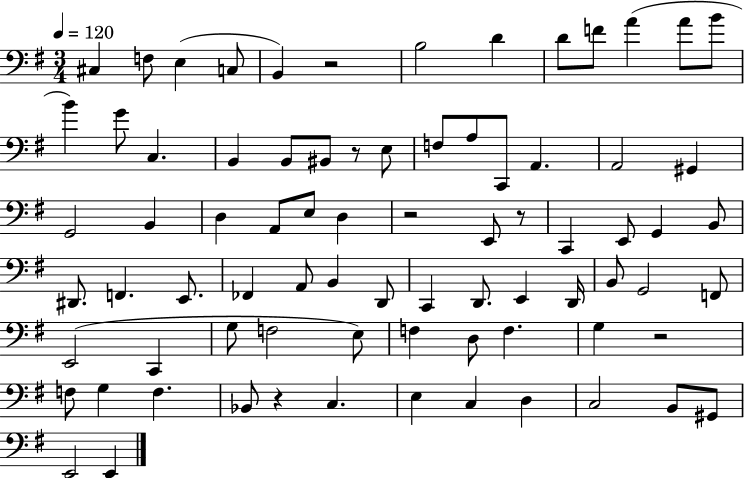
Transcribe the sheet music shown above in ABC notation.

X:1
T:
M:3/4
L:1/8
Q:1/4=120
K:G clef=bass
^C,2 =F, (E,2 =C, | B,,2) z4 | B,4 D2 | D =F (A2 A B |
B2) G C,3 | B,,2 B,, ^B,, z E, | =F, A, C,, A,,3 | A,,4 ^G,,2 |
G,,4 B,,2 | D,2 A,, E, D,2 | z4 E,, z | C,,2 E,, G,,2 B,, |
^D,,3/2 =F,,3 E,,3/2 | _F,,2 A,, B,,2 D,, | C,,2 D,,3/2 E,,2 D,,/2 | B,, G,,4 =F,, |
(E,,4 C,,2 | G, =F,4 E,) | =F,2 D, =F,3 | G,2 z4 |
=F, G,2 =F,3 | _B,, z2 C,3 | E,2 C,2 D,2 | C,4 B,, ^G,, |
E,,4 E,,2 |]